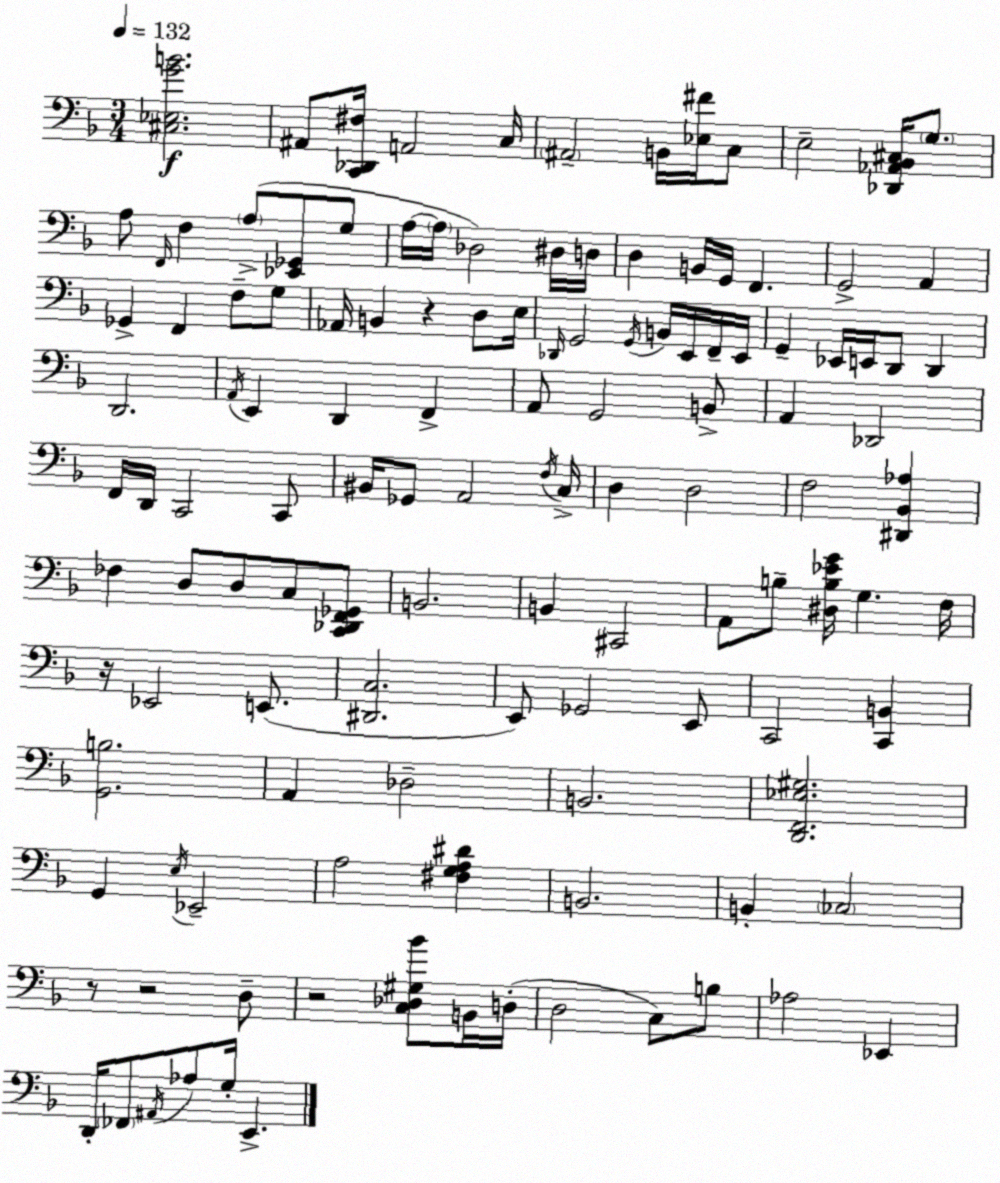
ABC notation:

X:1
T:
M:3/4
L:1/8
Q:1/4=132
K:Dm clef=bass
!f![^C,_E,G=B]6 | ^A,, [C,,_D,,^F,]/2 =A,,4 C,/2 | !tenuto!^A,,4 =B,,/2 [_E,^F]/2 C, | !tenuto!E,4 [_D,,_A,,B,,^C,]/2 G,3/2 |
A, {F,,/2} F,2 (!accent!A, [_E,,_G,,] =G, | A,/2- A,/2 _D,4) ^D,/2 =D,/2 | D,2 =B,,/2 G,,/2 F,,3 | !accent!G,,4 A,,2 |
!accent!_G,,2 F,,2 !tenuto!F, =G, | _A,,/2 =B,,2 z2 D, E,/2 | {_D,,/2} G,,4 {/G,,/2} =B,,/2 E,,/2 !tenuto!F,,/2 E,,/2 | !tenuto!G,,2 _E,,/2 =E,,/2 D,, D,,2 |
D,,6 | {/A,,/2} E,,2 D,,2 !accent!F,,2 | A,, G,,4 !accent!=B,, | A,,2 _D,,4 |
F,,/2 D,,/2 C,,4 C,, | ^B,,/2 _G,, A,,4 {/F,/2} !accent!C,/2 | D,2 D,4 | F,4 [^D,,B,,_A,]2 |
_F,2 D, D, C, [C,,_D,,=F,,_G,,] | =B,,6 | =B,,2 ^C,,4 | A,, !tenuto!=B, [^D,=B,_EG]/2 G,3 F,/2 |
z/2 _E,,4 (=E,,3/2 | [^D,,C,]6 | E,,) _G,,4 E,, | C,,4 [C,,=B,,]2 |
[G,,=B,]6 | A,,2 !tenuto!_D,4 | =B,,6 | [D,,F,,_E,^G,]6 |
G,,2 {/E,/2} !tenuto!_E,,4 | A,4 [^F,G,A,^D]2 | =B,,6 | .=B,,2 _C,4 |
z z4 !tenuto!D, | z4 [C,_D,^G,B] =B,,/2 (.=D,/2 | D,4 C,) =B, | _A,4 _E,,2 |
.D,,/2 _F,, {/^A,,/2} _A, .G,/2 !accent!E,,3 |]